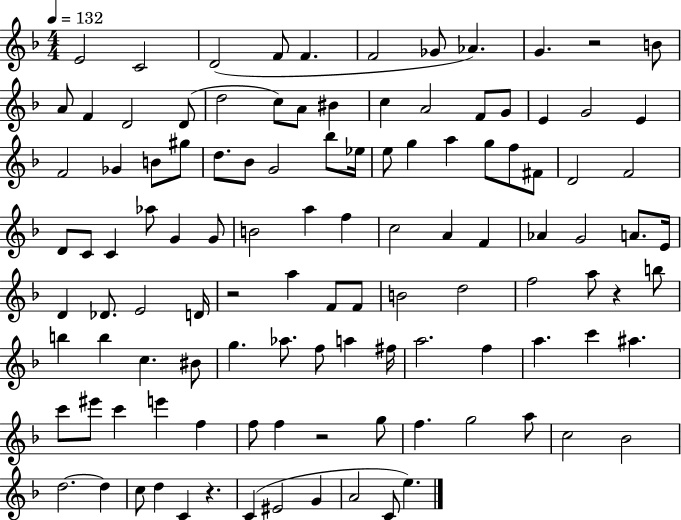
E4/h C4/h D4/h F4/e F4/q. F4/h Gb4/e Ab4/q. G4/q. R/h B4/e A4/e F4/q D4/h D4/e D5/h C5/e A4/e B#4/q C5/q A4/h F4/e G4/e E4/q G4/h E4/q F4/h Gb4/q B4/e G#5/e D5/e. Bb4/e G4/h Bb5/e Eb5/s E5/e G5/q A5/q G5/e F5/e F#4/e D4/h F4/h D4/e C4/e C4/q Ab5/e G4/q G4/e B4/h A5/q F5/q C5/h A4/q F4/q Ab4/q G4/h A4/e. E4/s D4/q Db4/e. E4/h D4/s R/h A5/q F4/e F4/e B4/h D5/h F5/h A5/e R/q B5/e B5/q B5/q C5/q. B#4/e G5/q. Ab5/e. F5/e A5/q F#5/s A5/h. F5/q A5/q. C6/q A#5/q. C6/e E#6/e C6/q E6/q F5/q F5/e F5/q R/h G5/e F5/q. G5/h A5/e C5/h Bb4/h D5/h. D5/q C5/e D5/q C4/q R/q. C4/q E#4/h G4/q A4/h C4/e E5/q.